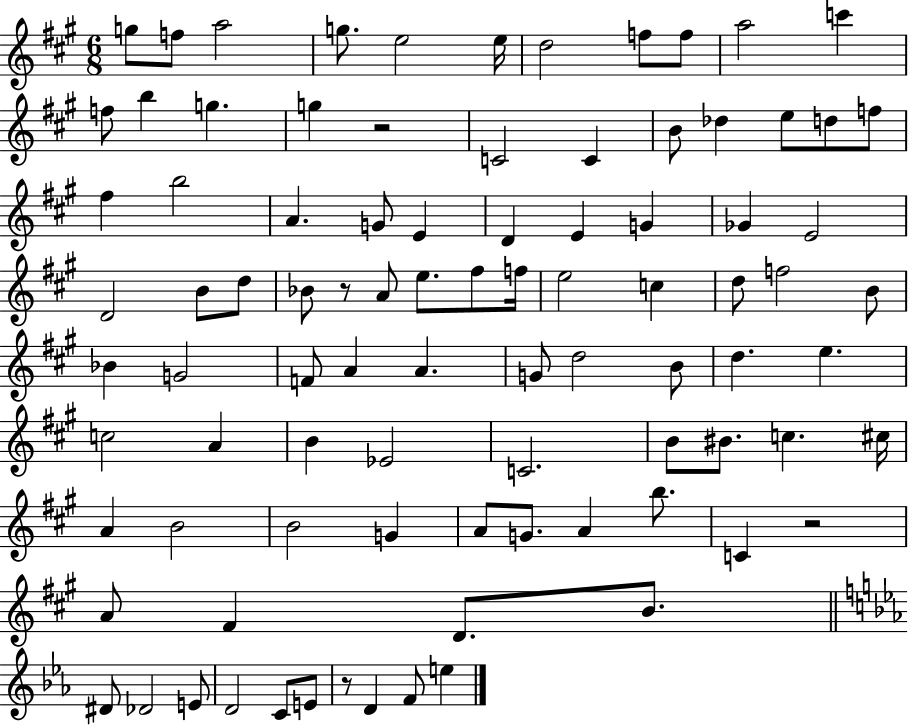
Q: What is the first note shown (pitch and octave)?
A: G5